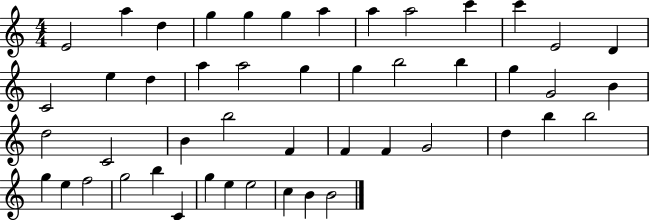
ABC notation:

X:1
T:
M:4/4
L:1/8
K:C
E4 a2 d2 | g2 g2 g2 a2 | a2 a4 c'2 | c'2 E4 D2 |
C4 e2 d2 | a2 a4 g2 | g2 b4 b2 | g2 G4 B2 |
d4 C4 | B2 b4 F2 | F2 F2 G4 | d2 b2 b4 |
g2 e2 f4 | g4 b2 C2 | g2 e2 e4 | c2 B2 B4 |]